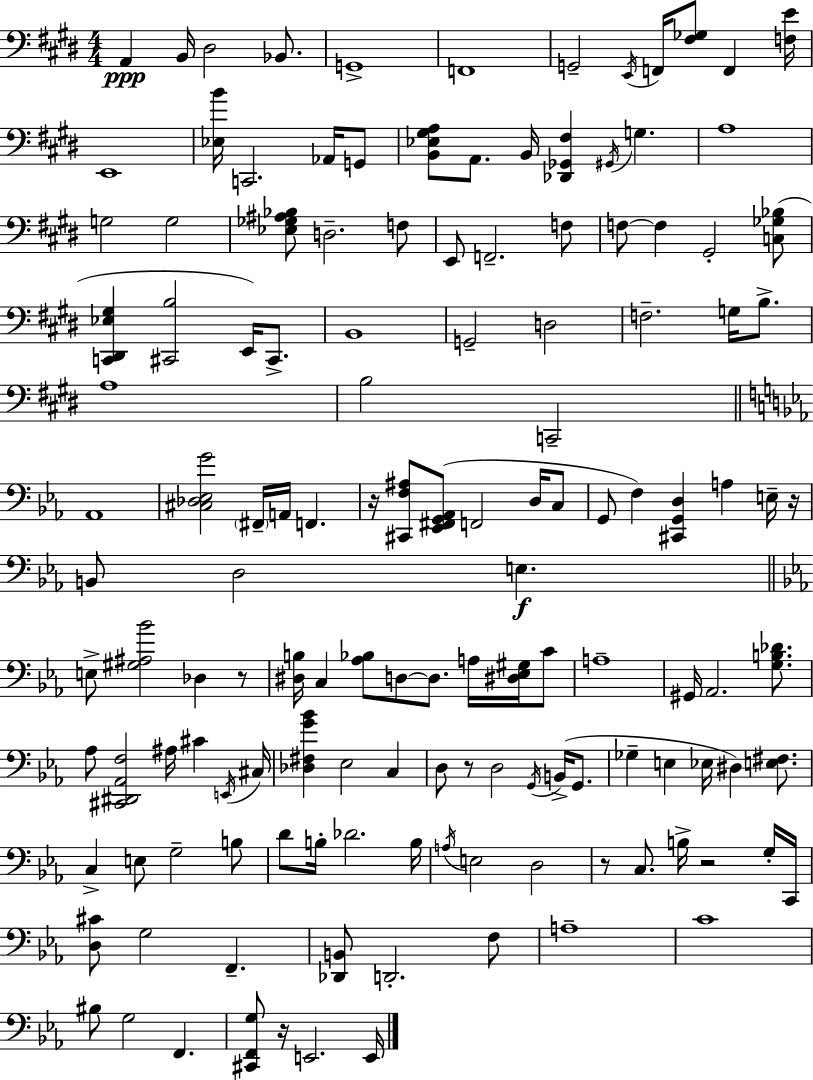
{
  \clef bass
  \numericTimeSignature
  \time 4/4
  \key e \major
  a,4\ppp b,16 dis2 bes,8. | g,1-> | f,1 | g,2-- \acciaccatura { e,16 } f,16 <fis ges>8 f,4 <f e'>16 | \break e,1 | <ees b'>16 c,2. aes,16 g,8 | <b, ees gis a>8 a,8. b,16 <des, ges, fis>4 \acciaccatura { gis,16 } g4. | a1 | \break g2 g2 | <ees ges ais bes>8 d2.-- f8 | e,8 f,2.-- f8 | f8~ f4 gis,2-. <c ges bes>8( | \break <c, dis, ees gis>4 <cis, b>2 e,16) cis,8.-> | b,1 | g,2-- d2 | f2.-- g16 b8.-> | \break a1 | b2 c,2-- | \bar "||" \break \key c \minor aes,1 | <cis des ees g'>2 \parenthesize fis,16-- a,16 f,4. | r16 <cis, f ais>8 <ees, fis, g, aes,>8( f,2 d16 c8 | g,8 f4) <cis, g, d>4 a4 e16-- r16 | \break b,8 d2 e4.\f | \bar "||" \break \key ees \major e8-> <gis ais bes'>2 des4 r8 | <dis b>16 c4 <aes bes>8 d8~ d8. a16 <dis ees gis>16 c'8 | a1-- | gis,16 aes,2. <g b des'>8. | \break aes8 <cis, dis, aes, f>2 ais16 cis'4 \acciaccatura { e,16 } cis16 | <des fis g' bes'>4 ees2 c4 | d8 r8 d2 \acciaccatura { g,16 } b,16->( g,8. | ges4-- e4 ees16 dis4) <e fis>8. | \break c4-> e8 g2-- b8 | d'8 b16-. des'2. b16 | \acciaccatura { a16 } e2 d2 | r8 c8. b16-> r2 g16-. c,16 | \break <d cis'>8 g2 f,4.-- | <des, b,>8 d,2.-. f8 | a1-- | c'1 | \break bis8 g2 f,4. | <cis, f, g>8 r16 e,2. e,16 | \bar "|."
}